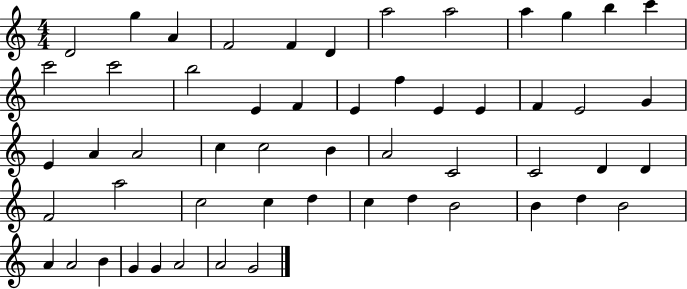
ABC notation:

X:1
T:
M:4/4
L:1/8
K:C
D4 g2 A2 | F4 F2 D2 | a4 a4 | a2 g2 b2 c'2 |
c'4 c'4 | b4 E2 F2 | E2 f2 E2 E2 | F2 E4 G2 |
E2 A2 A4 | c2 c4 B2 | A4 C4 | C4 D2 D2 |
F4 a4 | c4 c2 d2 | c2 d2 B4 | B2 d2 B4 |
A2 A4 B2 | G2 G2 A4 | A4 G4 |]